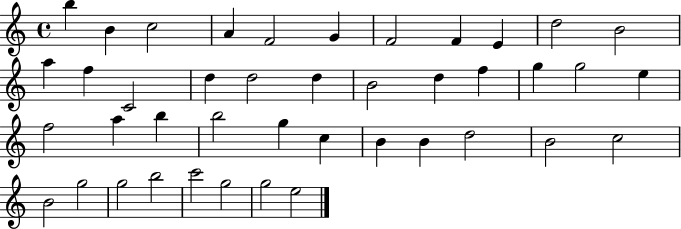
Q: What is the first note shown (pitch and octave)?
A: B5